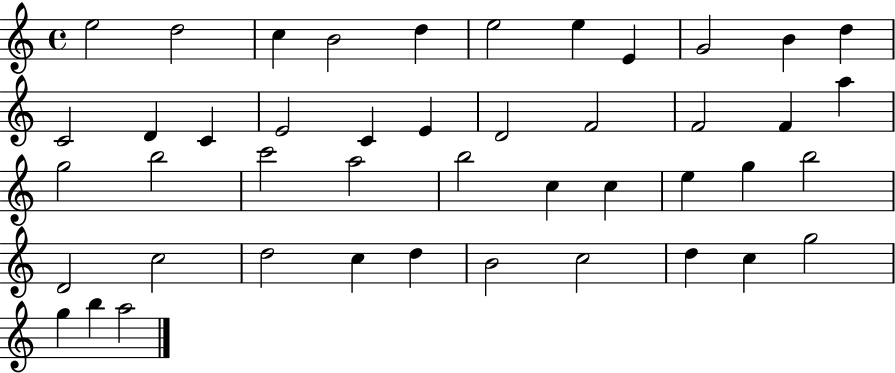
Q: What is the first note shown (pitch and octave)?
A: E5